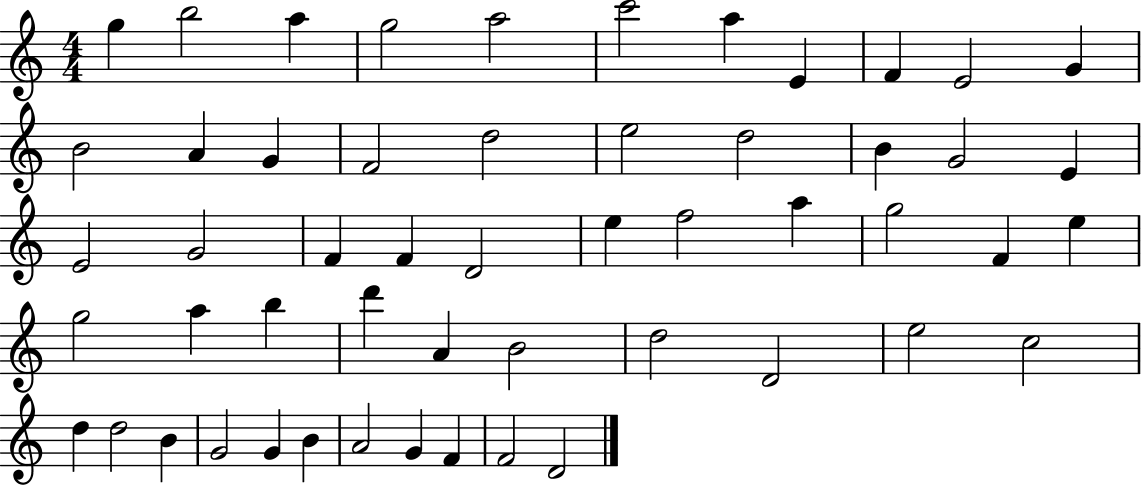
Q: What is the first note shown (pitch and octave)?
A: G5